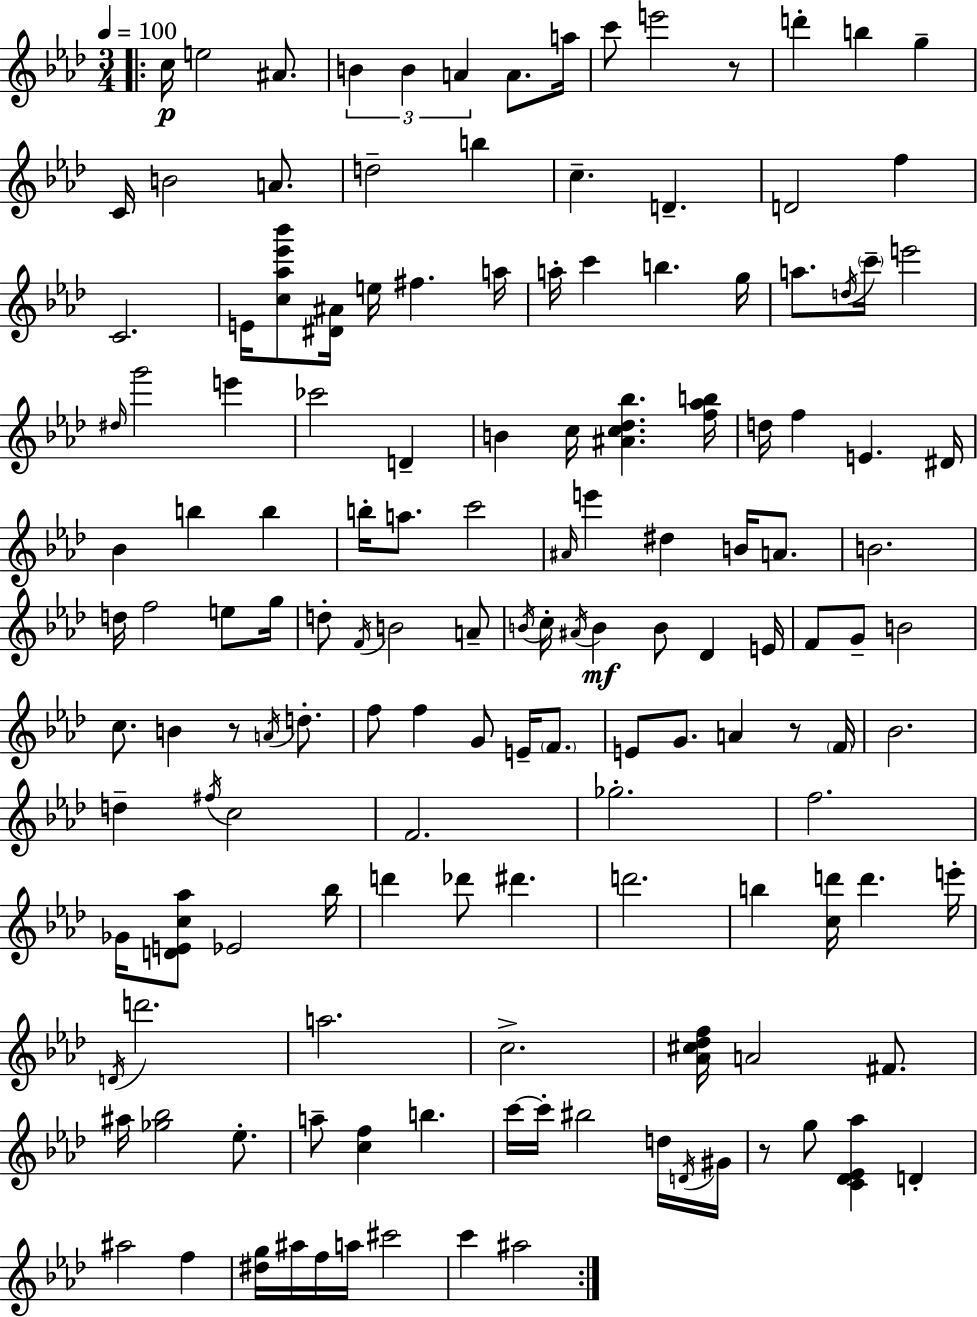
{
  \clef treble
  \numericTimeSignature
  \time 3/4
  \key aes \major
  \tempo 4 = 100
  \repeat volta 2 { \bar ".|:" c''16\p e''2 ais'8. | \tuplet 3/2 { b'4 b'4 a'4 } a'8. a''16 | c'''8 e'''2 r8 | d'''4-. b''4 g''4-- | \break c'16 b'2 a'8. | d''2-- b''4 | c''4.-- d'4.-- | d'2 f''4 | \break c'2. | e'16 <c'' aes'' ees''' bes'''>8 <dis' ais'>16 e''16 fis''4. a''16 | a''16-. c'''4 b''4. g''16 | a''8. \acciaccatura { d''16 } \parenthesize c'''16-- e'''2 | \break \grace { dis''16 } g'''2 e'''4 | ces'''2 d'4-- | b'4 c''16 <ais' c'' des'' bes''>4. <f'' aes'' b''>16 | d''16 f''4 e'4. dis'16 | \break bes'4 b''4 b''4 | b''16-. a''8. c'''2 | \grace { ais'16 } e'''4 dis''4 b'16 a'8. | b'2. | \break d''16 f''2 e''8 g''16 | d''8-. \acciaccatura { f'16 } b'2 a'8-- | \acciaccatura { b'16 } c''16-. \acciaccatura { ais'16 }\mf b'4 b'8 des'4 e'16 | f'8 g'8-- b'2 | \break c''8. b'4 r8 \acciaccatura { a'16 } d''8.-. | f''8 f''4 g'8 e'16-- \parenthesize f'8. | e'8 g'8. a'4 r8 \parenthesize f'16 | bes'2. | \break d''4-- \acciaccatura { fis''16 } c''2 | f'2. | ges''2.-. | f''2. | \break ges'16 <d' e' c'' aes''>8 ees'2 bes''16 | d'''4 des'''8 dis'''4. | d'''2. | b''4 <c'' d'''>16 d'''4. e'''16-. | \break \acciaccatura { d'16 } d'''2. | a''2. | c''2.-> | <aes' cis'' des'' f''>16 a'2 fis'8. | \break ais''16 <ges'' bes''>2 ees''8.-. | a''8-- <c'' f''>4 b''4. | c'''16~ c'''16-. bis''2 d''16 \acciaccatura { d'16 } gis'16 | r8 g''8 <c' des' ees' aes''>4 d'4-. | \break ais''2 f''4 | <dis'' g''>16 ais''16 f''16 a''16 cis'''2 | c'''4 ais''2 | }
}